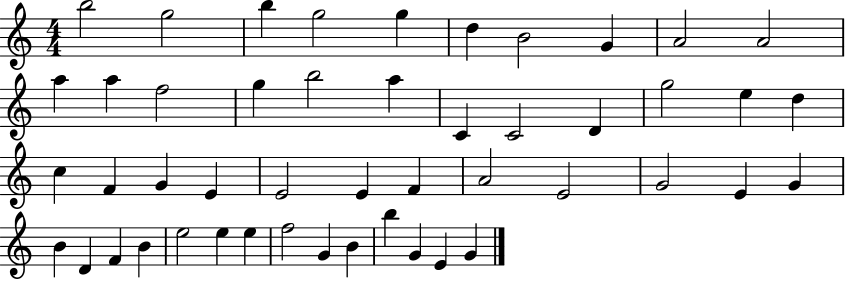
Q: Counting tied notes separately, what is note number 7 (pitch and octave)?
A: B4